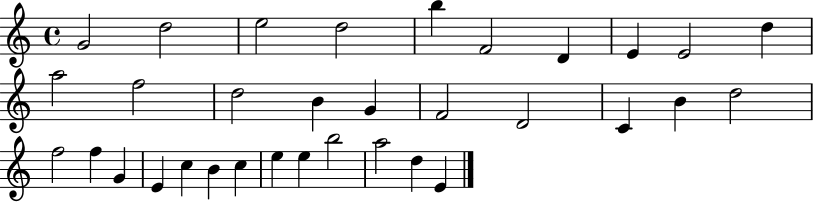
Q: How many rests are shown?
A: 0